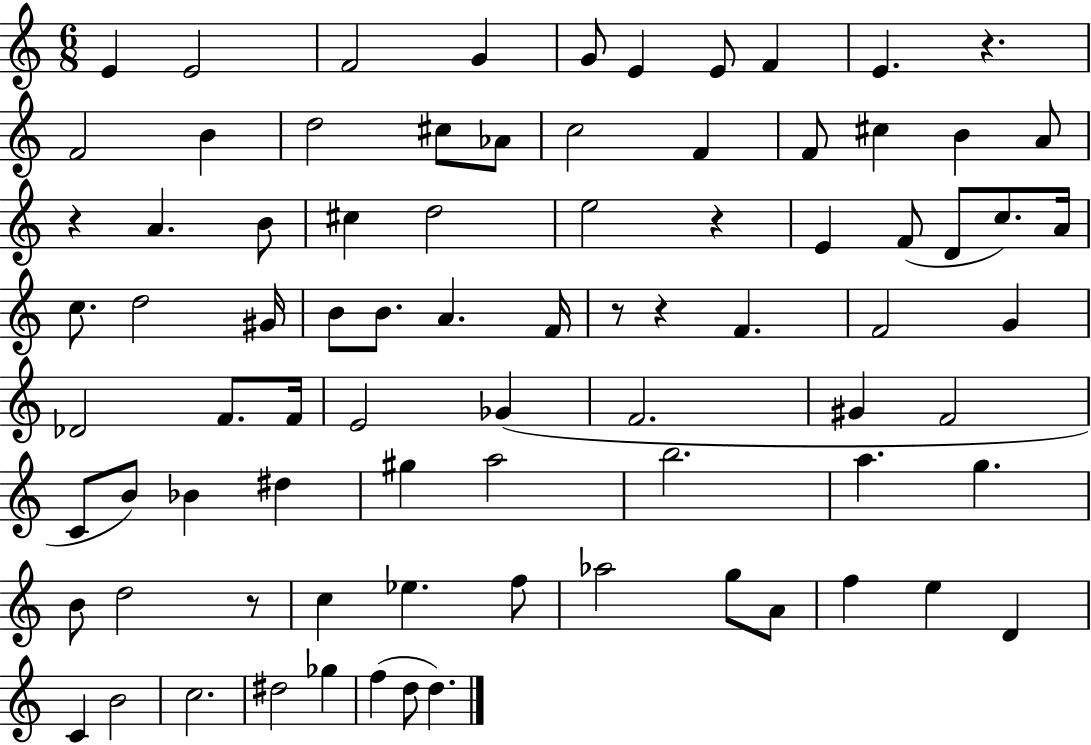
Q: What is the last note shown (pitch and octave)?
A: D5